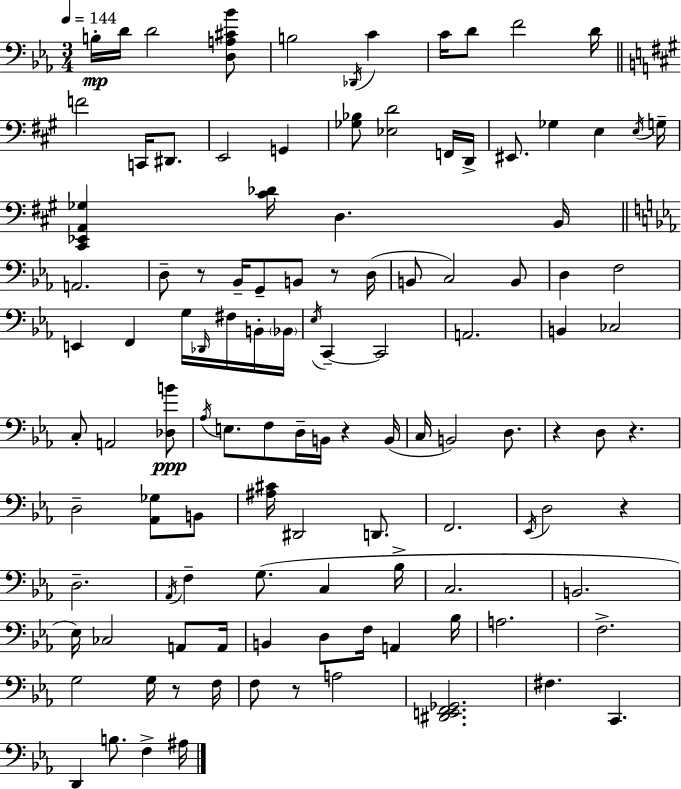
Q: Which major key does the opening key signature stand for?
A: Eb major